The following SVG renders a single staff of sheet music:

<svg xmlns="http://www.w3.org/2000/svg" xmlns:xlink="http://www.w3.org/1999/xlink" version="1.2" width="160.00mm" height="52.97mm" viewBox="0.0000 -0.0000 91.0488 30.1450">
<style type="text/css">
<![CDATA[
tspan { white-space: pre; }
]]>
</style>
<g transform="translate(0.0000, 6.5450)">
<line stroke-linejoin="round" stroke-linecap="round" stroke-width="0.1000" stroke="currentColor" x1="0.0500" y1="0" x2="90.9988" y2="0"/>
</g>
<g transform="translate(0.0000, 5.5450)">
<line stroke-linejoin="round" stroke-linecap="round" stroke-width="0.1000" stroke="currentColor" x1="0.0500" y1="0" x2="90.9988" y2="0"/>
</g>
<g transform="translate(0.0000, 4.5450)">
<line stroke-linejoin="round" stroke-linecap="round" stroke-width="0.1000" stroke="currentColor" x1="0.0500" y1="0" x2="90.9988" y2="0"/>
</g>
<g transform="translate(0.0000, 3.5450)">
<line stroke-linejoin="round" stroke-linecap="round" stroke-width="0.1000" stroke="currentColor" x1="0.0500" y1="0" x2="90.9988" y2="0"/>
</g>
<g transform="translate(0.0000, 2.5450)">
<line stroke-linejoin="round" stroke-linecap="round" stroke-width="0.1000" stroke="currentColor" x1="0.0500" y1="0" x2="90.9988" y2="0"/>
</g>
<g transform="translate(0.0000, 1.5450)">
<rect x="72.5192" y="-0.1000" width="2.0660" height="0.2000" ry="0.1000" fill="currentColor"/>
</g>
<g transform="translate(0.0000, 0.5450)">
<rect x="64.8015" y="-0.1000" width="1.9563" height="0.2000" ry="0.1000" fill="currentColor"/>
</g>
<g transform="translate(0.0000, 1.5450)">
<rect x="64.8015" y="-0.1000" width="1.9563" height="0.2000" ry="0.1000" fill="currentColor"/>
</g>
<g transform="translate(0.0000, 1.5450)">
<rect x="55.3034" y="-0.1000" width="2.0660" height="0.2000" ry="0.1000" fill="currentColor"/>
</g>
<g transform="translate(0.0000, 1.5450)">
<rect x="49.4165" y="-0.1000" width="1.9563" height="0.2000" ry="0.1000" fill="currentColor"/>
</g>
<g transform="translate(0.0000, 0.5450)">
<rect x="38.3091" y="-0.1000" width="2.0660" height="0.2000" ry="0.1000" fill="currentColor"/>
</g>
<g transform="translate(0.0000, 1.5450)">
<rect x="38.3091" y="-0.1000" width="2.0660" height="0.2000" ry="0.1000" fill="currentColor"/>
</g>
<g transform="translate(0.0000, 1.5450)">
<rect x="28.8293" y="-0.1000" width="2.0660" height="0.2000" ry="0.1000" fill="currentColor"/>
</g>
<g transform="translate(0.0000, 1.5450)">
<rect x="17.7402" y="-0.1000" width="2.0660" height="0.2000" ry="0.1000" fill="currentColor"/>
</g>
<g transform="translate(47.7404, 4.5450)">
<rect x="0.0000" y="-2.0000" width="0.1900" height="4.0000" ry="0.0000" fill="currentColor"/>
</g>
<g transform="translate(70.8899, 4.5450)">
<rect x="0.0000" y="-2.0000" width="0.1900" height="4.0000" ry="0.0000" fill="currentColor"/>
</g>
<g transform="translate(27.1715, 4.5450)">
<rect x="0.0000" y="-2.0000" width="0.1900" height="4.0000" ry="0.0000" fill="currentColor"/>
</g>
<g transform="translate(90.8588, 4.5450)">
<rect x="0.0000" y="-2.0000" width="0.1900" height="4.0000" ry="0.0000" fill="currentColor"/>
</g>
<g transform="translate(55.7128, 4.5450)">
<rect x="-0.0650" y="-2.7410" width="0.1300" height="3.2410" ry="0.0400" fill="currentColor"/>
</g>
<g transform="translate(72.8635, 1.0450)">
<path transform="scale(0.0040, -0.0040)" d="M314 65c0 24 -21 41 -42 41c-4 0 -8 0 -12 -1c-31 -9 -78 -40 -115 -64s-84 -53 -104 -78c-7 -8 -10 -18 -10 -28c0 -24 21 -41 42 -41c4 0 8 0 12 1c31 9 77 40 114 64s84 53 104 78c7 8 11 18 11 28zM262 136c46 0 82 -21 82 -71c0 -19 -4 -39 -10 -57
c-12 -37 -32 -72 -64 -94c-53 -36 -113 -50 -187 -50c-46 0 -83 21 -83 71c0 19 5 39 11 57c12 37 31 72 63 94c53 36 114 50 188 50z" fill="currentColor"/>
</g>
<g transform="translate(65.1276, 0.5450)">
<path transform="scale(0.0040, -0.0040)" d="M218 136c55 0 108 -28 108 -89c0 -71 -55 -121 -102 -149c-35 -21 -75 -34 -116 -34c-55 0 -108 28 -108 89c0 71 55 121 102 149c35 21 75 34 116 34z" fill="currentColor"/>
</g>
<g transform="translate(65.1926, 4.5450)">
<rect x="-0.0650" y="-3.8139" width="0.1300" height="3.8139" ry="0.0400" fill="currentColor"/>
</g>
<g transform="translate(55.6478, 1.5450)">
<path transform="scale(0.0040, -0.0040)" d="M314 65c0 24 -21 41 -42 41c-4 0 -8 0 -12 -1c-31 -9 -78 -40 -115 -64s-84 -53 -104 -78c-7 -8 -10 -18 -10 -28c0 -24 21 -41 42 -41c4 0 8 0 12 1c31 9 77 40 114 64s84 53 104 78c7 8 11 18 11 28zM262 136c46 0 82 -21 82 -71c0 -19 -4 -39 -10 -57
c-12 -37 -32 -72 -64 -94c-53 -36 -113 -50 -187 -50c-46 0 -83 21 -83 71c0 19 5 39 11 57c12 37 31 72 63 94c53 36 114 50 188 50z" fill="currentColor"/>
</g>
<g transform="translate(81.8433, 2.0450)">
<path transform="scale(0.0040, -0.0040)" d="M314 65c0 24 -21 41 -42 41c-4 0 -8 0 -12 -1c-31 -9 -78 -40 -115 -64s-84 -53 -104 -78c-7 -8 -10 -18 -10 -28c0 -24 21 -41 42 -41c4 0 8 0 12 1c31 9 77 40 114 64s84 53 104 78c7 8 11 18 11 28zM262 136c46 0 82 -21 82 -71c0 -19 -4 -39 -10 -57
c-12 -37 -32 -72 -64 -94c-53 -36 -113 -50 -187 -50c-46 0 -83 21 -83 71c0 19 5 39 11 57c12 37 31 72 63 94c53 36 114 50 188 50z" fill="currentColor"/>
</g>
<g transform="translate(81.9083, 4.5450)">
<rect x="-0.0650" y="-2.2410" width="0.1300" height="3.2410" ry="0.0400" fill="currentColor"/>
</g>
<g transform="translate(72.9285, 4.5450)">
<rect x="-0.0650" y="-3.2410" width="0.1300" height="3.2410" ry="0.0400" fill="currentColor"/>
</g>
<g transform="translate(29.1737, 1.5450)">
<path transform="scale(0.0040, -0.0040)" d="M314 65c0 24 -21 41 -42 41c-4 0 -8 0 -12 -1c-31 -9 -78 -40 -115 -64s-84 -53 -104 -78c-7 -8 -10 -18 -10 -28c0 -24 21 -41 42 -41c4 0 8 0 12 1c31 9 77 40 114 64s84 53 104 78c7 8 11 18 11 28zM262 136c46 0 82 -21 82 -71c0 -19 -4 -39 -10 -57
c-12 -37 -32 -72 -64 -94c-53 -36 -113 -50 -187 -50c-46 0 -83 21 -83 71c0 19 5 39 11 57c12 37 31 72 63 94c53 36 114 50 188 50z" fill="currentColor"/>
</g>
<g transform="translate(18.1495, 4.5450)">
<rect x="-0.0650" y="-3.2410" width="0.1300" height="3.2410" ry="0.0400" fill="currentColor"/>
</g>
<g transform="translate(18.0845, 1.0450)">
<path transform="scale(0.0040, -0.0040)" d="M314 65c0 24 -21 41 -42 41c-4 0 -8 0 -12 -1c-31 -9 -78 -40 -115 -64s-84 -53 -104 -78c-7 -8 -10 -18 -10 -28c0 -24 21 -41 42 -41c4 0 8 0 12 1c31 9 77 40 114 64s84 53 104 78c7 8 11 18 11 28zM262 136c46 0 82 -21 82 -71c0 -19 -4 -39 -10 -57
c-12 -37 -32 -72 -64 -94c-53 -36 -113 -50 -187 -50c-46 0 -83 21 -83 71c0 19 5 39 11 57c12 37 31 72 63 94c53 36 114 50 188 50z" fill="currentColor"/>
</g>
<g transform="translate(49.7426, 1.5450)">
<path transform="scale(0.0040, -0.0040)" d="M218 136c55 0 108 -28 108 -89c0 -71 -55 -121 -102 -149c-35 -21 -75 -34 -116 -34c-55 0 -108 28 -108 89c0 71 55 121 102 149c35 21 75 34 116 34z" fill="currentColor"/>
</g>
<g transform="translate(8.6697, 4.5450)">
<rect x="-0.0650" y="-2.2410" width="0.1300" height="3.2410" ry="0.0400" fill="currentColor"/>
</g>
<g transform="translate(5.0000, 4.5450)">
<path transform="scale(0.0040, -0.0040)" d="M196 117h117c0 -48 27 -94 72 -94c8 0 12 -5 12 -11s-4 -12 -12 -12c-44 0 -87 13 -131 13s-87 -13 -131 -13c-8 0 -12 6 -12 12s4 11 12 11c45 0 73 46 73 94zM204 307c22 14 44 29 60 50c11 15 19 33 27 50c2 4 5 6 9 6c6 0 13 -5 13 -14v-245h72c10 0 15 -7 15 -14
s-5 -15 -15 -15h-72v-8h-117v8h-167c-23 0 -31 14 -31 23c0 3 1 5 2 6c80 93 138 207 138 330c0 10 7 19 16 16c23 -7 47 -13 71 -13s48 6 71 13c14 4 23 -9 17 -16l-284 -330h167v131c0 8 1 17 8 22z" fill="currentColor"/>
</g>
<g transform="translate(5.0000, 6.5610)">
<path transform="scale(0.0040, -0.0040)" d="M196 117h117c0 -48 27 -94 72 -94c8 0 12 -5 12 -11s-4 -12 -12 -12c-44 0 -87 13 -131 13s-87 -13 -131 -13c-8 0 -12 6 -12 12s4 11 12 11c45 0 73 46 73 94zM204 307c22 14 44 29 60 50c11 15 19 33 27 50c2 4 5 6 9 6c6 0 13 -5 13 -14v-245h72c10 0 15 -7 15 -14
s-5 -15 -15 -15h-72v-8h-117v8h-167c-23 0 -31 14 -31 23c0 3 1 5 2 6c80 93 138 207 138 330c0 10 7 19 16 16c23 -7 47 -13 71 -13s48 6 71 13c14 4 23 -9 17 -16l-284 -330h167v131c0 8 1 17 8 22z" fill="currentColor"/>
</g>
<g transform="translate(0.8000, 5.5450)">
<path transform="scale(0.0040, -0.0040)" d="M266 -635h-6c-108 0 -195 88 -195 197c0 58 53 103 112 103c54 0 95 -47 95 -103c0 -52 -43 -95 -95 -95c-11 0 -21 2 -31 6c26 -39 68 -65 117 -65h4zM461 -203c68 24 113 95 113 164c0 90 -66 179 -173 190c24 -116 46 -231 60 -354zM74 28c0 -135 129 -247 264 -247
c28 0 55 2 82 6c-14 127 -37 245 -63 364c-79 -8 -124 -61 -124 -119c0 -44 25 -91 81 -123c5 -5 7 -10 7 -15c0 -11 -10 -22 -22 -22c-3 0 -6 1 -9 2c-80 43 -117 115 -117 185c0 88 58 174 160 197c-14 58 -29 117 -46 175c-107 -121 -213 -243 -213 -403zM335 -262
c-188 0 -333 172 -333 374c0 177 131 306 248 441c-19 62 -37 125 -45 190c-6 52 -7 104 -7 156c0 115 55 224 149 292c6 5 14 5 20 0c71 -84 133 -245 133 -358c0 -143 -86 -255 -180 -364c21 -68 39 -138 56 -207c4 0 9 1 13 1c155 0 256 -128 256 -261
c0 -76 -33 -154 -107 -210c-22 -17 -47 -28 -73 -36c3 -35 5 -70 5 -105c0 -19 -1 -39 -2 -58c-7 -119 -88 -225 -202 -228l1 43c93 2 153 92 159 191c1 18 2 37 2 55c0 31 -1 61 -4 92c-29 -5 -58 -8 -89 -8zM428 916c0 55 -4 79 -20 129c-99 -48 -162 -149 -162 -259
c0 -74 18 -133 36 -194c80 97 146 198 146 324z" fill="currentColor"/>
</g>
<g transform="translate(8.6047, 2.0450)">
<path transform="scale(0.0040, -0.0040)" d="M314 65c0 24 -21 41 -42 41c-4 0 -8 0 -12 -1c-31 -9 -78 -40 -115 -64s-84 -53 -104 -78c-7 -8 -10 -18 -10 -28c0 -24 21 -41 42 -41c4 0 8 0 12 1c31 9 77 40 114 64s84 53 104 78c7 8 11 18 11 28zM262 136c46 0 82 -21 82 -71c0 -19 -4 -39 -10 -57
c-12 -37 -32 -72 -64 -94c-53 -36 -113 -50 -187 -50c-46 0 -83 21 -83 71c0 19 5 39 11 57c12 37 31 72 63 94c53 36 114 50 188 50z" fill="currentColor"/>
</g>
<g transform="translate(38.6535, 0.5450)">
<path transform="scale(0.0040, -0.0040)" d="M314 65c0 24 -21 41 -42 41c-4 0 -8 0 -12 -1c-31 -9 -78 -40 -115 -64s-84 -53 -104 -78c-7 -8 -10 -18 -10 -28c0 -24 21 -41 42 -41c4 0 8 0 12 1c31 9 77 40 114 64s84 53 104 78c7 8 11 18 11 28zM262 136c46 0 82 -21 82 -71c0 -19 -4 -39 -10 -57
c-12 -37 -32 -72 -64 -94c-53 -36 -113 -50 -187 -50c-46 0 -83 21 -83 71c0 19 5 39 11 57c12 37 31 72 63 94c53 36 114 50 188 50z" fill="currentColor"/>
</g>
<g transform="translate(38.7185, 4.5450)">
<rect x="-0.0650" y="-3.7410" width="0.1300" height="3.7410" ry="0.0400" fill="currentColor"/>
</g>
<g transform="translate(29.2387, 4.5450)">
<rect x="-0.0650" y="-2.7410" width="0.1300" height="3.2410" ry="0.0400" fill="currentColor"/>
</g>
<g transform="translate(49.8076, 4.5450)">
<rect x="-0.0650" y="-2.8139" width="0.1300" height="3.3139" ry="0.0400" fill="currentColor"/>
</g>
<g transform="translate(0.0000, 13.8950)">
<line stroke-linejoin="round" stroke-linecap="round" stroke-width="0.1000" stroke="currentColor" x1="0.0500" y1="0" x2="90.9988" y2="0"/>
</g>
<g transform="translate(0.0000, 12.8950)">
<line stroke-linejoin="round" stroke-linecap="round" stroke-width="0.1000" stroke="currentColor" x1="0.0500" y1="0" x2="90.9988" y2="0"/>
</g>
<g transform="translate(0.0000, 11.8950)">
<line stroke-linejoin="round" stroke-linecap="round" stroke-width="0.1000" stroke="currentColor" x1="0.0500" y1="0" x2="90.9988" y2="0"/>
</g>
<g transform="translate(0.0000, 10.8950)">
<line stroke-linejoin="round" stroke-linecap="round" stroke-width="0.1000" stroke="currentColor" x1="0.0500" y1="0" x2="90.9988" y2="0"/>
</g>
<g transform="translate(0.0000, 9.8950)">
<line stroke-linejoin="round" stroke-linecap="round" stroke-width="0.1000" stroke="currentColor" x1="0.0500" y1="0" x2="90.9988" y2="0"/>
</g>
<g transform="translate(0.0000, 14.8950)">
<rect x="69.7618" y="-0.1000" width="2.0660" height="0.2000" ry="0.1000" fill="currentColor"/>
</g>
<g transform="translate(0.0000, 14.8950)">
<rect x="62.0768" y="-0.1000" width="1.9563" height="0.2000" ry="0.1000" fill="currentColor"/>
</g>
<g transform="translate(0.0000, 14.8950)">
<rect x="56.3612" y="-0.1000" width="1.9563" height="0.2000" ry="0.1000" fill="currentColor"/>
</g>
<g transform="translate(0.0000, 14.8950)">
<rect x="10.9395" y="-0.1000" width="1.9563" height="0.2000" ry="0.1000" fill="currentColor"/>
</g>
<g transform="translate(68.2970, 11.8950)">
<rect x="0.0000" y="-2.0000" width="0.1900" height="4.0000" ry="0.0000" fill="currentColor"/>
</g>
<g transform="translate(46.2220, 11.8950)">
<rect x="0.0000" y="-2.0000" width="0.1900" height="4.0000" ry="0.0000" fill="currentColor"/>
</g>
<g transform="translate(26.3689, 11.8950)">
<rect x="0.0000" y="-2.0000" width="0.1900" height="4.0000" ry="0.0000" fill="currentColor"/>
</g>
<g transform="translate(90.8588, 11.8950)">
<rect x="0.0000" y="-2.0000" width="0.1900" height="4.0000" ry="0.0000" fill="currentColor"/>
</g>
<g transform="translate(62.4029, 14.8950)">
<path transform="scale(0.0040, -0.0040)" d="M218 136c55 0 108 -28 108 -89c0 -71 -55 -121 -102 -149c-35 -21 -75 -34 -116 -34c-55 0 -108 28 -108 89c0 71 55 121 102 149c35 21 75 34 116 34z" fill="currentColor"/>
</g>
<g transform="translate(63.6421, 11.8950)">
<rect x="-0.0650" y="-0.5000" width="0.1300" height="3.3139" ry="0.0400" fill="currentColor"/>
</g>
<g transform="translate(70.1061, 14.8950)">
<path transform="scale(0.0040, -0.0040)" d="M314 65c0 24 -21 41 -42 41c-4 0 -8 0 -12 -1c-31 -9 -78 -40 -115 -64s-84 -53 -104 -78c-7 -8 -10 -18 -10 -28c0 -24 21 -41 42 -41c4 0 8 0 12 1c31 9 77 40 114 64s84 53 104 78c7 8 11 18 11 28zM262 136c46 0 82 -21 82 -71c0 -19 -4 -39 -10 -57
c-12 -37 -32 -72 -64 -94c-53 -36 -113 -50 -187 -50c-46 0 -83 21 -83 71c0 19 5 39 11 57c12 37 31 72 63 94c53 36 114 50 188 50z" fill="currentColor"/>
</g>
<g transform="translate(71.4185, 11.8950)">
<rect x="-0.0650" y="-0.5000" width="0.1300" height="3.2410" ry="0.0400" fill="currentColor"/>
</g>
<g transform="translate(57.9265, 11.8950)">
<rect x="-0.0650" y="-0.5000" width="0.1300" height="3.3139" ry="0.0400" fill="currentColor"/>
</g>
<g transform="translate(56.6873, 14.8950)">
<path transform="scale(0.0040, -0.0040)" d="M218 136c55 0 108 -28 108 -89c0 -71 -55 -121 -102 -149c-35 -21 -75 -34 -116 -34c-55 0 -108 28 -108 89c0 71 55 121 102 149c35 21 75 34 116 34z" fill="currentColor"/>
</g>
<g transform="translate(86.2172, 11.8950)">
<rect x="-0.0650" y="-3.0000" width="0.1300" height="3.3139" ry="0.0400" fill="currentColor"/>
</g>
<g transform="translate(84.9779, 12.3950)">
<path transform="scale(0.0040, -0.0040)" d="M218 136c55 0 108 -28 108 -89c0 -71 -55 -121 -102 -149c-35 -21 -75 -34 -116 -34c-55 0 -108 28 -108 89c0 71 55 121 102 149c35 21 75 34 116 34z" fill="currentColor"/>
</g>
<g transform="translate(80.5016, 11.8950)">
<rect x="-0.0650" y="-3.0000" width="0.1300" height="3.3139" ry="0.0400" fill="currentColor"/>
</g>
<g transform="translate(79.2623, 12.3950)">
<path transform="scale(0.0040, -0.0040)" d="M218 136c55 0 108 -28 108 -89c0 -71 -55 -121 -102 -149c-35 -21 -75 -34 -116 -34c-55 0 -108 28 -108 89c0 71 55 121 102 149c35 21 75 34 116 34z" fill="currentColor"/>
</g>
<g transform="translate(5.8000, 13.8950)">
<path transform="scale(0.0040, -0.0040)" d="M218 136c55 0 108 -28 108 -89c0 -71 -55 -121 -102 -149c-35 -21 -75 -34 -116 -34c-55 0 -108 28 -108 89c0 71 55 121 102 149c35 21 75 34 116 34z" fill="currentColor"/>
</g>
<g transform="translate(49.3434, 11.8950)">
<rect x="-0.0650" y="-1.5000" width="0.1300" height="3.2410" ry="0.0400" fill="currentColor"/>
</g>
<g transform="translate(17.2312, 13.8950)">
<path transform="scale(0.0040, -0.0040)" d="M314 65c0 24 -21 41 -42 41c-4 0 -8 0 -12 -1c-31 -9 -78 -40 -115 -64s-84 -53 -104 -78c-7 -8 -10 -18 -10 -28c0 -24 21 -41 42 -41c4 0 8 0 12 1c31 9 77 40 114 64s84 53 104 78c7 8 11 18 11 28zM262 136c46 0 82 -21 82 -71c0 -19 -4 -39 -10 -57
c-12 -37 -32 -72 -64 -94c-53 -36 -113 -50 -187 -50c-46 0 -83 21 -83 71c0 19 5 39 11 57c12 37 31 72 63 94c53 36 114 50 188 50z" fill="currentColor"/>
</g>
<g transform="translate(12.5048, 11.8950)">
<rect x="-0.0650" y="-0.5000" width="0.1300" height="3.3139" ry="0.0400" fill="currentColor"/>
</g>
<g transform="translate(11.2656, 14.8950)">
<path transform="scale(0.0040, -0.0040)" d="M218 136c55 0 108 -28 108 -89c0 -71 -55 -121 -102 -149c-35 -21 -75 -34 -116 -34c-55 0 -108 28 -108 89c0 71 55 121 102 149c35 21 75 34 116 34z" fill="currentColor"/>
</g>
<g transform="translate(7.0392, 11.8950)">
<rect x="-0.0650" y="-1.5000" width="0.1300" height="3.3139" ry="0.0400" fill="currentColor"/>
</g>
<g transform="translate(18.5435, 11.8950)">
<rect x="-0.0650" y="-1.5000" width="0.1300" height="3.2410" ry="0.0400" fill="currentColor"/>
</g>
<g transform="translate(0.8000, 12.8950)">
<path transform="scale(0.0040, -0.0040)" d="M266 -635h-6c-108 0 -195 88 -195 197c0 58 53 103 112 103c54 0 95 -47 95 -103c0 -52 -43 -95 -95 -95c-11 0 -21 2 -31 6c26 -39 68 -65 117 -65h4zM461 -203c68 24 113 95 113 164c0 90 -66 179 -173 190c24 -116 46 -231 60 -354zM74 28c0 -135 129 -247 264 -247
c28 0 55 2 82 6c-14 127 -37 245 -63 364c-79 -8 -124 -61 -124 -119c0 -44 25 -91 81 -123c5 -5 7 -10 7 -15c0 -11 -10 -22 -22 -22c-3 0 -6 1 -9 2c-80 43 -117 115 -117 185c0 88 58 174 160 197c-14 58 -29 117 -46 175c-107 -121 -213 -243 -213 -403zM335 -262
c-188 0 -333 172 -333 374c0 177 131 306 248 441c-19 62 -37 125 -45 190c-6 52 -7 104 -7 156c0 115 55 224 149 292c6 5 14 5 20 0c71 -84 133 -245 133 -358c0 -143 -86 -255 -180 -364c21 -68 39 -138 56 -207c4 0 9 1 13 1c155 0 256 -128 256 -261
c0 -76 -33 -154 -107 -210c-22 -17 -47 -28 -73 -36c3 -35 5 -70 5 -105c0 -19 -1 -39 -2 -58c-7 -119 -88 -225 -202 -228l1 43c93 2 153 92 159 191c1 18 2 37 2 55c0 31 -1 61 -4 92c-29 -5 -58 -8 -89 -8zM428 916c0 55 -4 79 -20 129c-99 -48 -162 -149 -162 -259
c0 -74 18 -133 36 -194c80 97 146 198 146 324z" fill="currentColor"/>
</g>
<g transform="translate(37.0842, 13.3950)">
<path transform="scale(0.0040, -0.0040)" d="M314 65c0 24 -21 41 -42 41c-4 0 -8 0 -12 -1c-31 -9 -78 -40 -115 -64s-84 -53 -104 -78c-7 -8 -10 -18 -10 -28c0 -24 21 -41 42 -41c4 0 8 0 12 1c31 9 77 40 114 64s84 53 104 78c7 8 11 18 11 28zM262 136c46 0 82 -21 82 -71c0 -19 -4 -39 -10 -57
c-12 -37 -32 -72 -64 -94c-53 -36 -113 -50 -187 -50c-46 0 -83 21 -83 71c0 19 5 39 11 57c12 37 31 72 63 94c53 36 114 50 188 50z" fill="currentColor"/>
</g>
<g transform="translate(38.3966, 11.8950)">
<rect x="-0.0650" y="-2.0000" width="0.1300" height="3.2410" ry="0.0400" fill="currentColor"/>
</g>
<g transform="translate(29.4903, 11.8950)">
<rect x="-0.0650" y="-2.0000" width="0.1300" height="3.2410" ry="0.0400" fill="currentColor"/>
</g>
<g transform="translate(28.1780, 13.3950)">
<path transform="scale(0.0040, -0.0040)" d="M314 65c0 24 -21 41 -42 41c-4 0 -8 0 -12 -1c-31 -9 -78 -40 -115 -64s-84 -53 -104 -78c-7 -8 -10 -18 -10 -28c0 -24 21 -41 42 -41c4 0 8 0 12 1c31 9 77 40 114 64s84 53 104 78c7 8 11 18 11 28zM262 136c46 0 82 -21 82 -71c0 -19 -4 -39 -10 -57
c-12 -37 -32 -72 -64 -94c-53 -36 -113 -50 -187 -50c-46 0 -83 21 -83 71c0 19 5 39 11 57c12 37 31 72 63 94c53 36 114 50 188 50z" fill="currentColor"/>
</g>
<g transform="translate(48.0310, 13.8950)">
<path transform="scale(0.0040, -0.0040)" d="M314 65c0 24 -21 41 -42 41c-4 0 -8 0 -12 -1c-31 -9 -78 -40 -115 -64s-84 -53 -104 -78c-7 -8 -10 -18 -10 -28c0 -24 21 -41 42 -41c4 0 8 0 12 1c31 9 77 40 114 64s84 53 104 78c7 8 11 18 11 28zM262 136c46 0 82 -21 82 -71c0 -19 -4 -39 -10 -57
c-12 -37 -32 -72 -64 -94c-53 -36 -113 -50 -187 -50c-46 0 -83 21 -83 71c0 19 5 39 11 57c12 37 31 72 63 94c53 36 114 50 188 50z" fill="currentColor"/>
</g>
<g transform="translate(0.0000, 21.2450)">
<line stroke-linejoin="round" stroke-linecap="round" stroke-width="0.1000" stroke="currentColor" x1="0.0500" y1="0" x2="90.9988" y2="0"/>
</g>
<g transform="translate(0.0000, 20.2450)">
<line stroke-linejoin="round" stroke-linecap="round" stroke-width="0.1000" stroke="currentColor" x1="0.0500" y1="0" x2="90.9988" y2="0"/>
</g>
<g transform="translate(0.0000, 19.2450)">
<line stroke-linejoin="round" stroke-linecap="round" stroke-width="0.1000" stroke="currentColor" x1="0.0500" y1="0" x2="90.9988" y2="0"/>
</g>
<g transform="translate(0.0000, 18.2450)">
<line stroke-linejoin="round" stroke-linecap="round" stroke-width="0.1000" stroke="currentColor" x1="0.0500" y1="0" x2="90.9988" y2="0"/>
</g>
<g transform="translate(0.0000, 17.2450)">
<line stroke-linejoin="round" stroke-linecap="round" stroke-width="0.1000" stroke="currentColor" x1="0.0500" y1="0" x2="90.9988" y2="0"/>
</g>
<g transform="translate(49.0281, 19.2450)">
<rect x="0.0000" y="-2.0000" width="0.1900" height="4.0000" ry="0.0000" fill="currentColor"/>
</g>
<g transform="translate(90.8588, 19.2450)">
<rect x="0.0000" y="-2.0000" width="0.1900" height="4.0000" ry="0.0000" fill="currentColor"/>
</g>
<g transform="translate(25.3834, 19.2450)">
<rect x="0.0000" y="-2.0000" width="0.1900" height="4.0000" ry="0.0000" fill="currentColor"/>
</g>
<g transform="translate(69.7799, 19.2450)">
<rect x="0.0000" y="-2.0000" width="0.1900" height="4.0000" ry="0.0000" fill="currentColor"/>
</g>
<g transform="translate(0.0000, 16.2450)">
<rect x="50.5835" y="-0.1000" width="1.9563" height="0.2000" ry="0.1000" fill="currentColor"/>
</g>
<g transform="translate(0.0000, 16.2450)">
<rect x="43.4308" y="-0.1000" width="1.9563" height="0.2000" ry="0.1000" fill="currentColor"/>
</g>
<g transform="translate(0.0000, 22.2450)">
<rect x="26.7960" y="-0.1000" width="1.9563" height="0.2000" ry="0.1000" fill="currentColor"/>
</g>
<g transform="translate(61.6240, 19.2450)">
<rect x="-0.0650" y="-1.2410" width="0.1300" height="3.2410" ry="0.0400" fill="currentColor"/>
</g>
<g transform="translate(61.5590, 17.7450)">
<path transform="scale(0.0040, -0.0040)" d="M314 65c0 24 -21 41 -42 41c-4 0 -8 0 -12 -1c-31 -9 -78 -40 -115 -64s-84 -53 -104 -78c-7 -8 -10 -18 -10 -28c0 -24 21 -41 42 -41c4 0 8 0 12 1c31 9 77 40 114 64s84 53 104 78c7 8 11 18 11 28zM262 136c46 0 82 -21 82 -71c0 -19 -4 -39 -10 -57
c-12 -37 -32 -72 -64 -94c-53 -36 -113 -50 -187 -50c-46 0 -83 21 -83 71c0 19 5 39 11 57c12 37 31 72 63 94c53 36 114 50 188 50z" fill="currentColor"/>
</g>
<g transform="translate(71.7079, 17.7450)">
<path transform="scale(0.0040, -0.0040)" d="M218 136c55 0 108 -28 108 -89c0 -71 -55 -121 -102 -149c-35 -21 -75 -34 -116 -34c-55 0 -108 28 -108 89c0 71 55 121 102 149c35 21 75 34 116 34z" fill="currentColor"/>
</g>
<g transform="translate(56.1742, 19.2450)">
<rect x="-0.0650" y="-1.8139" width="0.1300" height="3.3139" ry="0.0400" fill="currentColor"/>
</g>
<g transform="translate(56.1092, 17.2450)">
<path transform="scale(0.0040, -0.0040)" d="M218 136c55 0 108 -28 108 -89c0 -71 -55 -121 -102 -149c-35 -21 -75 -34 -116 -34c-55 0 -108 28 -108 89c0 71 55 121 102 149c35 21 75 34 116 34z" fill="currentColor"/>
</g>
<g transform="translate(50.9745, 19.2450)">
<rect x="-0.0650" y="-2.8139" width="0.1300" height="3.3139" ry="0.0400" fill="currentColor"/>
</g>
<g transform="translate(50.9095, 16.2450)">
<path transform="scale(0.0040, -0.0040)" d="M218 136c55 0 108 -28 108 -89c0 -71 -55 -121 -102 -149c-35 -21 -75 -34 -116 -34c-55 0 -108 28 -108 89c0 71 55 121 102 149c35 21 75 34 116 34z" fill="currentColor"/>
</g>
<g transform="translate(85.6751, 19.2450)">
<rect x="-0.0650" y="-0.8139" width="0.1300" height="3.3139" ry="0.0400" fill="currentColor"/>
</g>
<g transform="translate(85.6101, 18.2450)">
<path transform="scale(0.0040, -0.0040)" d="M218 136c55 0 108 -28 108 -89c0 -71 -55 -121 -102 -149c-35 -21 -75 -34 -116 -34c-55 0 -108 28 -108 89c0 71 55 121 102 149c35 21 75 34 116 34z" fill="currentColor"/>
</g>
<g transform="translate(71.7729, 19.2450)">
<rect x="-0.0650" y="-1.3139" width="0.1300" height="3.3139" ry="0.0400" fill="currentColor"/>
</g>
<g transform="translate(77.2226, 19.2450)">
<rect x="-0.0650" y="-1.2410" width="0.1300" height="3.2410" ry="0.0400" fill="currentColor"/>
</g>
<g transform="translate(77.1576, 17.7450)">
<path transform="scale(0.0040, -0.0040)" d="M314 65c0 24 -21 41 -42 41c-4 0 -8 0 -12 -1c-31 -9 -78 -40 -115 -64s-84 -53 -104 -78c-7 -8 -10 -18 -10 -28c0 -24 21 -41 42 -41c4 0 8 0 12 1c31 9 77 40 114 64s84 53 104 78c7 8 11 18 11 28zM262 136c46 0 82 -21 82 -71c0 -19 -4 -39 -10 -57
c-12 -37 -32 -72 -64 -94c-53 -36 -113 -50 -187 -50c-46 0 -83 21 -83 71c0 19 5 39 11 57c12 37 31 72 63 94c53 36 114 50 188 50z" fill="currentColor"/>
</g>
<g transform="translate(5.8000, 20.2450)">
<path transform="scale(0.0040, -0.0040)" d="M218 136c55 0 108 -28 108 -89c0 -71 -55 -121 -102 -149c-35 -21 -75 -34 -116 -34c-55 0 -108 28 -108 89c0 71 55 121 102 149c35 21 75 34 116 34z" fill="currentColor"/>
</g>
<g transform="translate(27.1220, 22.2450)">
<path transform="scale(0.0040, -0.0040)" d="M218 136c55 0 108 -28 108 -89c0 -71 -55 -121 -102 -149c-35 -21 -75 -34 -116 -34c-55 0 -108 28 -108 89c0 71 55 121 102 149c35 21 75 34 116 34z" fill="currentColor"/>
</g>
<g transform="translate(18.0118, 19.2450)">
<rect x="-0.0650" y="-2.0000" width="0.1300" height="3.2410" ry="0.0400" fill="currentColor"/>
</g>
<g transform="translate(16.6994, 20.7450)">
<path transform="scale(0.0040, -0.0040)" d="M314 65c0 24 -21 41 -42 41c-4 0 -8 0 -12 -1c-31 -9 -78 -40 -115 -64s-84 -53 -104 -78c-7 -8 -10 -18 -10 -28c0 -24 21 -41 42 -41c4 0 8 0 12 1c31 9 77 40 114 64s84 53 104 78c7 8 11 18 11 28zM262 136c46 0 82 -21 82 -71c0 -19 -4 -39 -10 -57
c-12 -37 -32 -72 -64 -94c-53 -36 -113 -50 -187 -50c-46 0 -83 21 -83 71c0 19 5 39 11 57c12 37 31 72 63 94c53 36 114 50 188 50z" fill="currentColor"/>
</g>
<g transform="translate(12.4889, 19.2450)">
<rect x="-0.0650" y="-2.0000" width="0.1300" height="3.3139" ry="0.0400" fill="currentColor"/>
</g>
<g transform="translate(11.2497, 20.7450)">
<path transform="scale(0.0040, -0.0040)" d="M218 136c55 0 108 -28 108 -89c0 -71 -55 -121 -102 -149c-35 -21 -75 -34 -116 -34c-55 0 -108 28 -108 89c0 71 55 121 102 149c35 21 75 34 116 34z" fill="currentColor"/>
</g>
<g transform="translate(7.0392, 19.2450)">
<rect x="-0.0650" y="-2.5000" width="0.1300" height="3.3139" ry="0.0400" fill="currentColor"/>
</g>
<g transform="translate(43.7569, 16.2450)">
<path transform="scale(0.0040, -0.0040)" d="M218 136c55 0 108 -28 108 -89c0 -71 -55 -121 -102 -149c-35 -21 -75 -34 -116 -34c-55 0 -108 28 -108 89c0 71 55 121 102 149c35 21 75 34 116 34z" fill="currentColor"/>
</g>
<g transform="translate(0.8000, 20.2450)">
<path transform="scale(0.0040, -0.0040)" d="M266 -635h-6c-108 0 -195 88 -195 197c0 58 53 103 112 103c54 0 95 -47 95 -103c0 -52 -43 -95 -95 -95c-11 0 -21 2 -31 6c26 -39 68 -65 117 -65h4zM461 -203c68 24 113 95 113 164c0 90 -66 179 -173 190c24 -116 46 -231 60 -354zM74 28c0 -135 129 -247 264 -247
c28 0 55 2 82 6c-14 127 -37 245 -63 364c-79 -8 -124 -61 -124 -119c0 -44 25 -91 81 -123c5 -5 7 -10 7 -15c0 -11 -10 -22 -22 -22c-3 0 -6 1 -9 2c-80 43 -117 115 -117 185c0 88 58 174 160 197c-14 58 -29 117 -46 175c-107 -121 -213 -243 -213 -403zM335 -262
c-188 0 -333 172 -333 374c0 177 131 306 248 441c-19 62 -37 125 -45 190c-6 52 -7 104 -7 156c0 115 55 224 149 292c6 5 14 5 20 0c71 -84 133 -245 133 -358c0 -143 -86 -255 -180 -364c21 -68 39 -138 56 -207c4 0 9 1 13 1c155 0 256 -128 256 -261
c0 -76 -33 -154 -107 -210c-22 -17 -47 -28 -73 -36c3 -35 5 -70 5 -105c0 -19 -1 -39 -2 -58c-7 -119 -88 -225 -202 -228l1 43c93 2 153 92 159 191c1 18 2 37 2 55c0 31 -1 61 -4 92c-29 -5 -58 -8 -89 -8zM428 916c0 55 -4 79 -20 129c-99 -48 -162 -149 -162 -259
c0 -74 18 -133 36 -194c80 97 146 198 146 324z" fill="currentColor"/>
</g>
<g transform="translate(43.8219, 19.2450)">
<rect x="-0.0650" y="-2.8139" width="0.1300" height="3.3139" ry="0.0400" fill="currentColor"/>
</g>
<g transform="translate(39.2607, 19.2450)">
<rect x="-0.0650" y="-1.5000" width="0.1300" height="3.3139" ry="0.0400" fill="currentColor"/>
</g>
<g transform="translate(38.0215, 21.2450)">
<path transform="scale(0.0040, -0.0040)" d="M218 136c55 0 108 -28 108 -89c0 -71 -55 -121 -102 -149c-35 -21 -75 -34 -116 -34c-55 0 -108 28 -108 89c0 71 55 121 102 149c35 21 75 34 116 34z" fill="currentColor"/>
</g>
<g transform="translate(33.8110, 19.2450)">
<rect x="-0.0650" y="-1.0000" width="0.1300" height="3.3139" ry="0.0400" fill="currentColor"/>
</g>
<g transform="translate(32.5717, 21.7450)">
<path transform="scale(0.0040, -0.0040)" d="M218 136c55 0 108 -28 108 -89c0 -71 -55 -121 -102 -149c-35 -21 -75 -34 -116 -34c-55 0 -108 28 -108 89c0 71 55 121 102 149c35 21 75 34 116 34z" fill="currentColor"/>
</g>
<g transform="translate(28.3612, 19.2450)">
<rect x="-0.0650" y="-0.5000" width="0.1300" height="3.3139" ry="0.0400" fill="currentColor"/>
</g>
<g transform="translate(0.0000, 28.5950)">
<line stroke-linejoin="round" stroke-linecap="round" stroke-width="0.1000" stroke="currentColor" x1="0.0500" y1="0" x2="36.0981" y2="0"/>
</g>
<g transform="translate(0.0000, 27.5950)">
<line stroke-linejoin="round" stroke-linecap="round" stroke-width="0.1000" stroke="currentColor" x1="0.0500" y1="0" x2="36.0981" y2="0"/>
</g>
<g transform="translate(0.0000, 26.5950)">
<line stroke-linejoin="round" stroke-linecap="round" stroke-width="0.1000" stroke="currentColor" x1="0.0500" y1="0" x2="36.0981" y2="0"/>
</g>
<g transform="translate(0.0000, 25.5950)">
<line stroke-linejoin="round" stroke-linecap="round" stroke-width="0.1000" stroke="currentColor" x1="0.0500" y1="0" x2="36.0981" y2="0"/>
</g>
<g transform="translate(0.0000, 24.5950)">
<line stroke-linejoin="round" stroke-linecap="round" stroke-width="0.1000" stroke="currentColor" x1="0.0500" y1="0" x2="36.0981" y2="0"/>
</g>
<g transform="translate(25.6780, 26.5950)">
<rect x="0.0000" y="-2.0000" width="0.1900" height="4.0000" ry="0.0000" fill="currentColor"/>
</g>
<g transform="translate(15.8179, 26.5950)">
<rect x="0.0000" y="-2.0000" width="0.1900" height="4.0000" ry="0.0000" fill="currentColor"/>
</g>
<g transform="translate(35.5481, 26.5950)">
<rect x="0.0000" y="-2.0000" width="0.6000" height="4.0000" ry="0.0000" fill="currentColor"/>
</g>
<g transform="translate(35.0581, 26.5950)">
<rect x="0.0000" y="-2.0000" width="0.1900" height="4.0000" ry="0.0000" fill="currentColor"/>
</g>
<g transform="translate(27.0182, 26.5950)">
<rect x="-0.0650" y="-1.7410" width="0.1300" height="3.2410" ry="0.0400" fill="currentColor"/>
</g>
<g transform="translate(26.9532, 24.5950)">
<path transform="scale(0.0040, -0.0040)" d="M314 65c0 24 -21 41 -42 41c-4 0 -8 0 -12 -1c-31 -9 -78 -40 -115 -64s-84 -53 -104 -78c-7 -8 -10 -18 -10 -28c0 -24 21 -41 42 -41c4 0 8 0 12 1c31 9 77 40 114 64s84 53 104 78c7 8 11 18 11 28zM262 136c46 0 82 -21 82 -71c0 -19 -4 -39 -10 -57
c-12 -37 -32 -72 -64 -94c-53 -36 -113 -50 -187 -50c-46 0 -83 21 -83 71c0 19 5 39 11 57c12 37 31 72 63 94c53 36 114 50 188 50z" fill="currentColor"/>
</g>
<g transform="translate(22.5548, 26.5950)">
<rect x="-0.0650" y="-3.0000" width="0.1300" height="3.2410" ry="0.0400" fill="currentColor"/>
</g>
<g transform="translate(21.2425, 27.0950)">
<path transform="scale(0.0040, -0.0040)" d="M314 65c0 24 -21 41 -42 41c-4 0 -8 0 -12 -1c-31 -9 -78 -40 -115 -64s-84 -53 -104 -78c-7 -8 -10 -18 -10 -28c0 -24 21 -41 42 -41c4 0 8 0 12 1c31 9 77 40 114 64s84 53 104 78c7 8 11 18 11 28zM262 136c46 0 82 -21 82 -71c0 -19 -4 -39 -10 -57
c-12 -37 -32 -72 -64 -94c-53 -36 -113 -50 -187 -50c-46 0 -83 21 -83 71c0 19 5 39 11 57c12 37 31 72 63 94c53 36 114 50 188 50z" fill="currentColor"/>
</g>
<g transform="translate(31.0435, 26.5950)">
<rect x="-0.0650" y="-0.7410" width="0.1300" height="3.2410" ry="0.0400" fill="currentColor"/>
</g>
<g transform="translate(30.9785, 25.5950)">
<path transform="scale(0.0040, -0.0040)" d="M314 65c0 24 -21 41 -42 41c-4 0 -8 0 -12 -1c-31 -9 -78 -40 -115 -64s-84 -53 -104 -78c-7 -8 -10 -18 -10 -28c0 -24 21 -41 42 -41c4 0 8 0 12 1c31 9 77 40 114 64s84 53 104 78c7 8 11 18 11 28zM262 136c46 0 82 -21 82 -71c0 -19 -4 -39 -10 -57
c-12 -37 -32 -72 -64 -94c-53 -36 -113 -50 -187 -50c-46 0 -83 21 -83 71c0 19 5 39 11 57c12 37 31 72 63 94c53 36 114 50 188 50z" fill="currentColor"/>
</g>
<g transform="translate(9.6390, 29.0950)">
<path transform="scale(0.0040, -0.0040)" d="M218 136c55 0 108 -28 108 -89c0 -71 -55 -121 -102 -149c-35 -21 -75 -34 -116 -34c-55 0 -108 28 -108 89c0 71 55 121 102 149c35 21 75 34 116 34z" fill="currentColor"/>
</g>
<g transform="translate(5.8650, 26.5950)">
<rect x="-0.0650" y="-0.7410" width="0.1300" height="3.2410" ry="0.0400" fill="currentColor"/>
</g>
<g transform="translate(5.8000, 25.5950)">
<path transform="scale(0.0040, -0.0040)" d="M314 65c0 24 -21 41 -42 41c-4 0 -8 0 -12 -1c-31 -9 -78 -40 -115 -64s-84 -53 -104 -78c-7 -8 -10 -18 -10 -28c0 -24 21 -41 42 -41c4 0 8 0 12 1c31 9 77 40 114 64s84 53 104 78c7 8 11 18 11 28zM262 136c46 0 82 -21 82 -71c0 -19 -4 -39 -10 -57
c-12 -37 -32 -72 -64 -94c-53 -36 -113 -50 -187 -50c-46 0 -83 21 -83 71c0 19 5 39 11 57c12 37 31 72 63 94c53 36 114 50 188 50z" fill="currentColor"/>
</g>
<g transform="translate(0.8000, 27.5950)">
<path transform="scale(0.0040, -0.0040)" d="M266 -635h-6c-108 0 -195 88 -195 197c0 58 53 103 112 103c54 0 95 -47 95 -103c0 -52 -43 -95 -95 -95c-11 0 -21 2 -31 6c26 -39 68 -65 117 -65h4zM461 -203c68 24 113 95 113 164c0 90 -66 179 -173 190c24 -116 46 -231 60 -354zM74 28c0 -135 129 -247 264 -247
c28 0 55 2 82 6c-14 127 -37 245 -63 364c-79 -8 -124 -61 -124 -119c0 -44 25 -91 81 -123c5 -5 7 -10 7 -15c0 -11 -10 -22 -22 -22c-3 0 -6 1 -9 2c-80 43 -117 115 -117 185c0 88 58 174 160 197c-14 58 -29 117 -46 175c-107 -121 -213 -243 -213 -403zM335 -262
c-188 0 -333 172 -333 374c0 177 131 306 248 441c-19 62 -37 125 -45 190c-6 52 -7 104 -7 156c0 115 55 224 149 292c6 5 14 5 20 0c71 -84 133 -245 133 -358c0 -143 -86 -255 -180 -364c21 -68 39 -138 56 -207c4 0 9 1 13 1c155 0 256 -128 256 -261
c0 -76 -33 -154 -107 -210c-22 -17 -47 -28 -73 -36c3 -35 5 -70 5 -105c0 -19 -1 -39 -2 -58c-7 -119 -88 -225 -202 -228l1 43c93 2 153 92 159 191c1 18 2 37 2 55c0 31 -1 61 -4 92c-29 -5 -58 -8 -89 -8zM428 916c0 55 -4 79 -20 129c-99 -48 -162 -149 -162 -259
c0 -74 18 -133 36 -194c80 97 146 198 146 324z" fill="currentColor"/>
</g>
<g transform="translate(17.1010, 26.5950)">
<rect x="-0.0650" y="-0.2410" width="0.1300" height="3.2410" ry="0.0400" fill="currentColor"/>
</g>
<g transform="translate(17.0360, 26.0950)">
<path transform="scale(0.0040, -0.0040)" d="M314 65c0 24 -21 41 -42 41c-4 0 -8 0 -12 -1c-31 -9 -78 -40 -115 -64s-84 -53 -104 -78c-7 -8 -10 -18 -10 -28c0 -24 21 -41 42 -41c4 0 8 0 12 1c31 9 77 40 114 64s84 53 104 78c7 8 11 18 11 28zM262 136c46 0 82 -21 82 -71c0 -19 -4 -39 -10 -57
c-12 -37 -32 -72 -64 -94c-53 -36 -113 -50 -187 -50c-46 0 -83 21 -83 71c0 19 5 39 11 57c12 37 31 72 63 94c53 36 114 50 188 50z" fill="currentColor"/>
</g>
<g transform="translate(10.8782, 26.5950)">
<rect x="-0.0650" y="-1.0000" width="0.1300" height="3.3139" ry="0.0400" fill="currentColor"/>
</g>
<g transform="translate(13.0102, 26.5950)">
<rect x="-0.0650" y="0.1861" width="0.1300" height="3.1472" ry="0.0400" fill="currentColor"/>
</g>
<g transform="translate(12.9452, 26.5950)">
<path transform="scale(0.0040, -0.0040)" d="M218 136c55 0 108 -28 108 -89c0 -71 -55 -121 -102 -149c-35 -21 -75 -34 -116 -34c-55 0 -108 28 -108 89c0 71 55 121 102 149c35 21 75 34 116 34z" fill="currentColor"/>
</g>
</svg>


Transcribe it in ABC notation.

X:1
T:
M:4/4
L:1/8
K:C
g4 b4 | a4 c'4 | a2 a4 c'2 | b4 g4 |
E2 C2 E4 | F4 F4 | E4 C2 C2 | C4 A2 A2 |
G2 F2 F4 | C2 D2 E2 a2 | a2 f2 e4 | e2 e4 d2 |
d4 D2 B2 | c4 A4 | f4 d4 |]